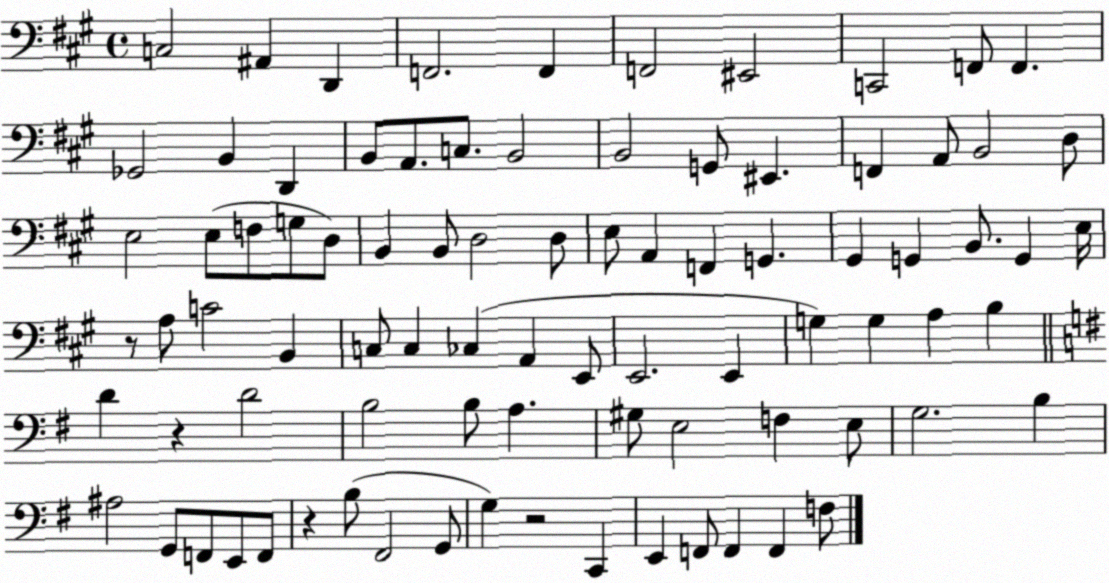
X:1
T:
M:C
L:1/8
K:A clef=bass
=C,4 ^A,,2 D,,2 | =F,,6 =F,,2 | =F,,4 ^E,,4 | =C,,4 =F,, =F,,3 |
_G,,4 B,,2 D,,2 | B,, A,,3/2 =C,3/2 B,,4 | B,,4 =G,, ^E,,3 | =F,,2 A,, B,,4 D, |
E,4 (E, =F, =G, D,) | B,,2 B,, D,4 D, | E, A,,2 =F,,2 =G,,3 | G,,2 =G,,2 B,,3/2 =G,,2 E,/2 |
z A, =C4 B,,2 | =C, =C,2 (_C,2 A,,2 E,, | E,,6 E,,2 | =G,2) =G,2 A,2 B,2 ||
K:G clef=bass
D2 z2 D4 | B,4 B, A,3 | ^G, E,4 =F,2 E, | G,6 B,2 |
^A,4 G,, =F,, E,, =F,, | z2 (B, F,,4 G,, | G,2) z4 C,,2 | E,,2 =F,, =F,,2 =F,,2 =F, |]